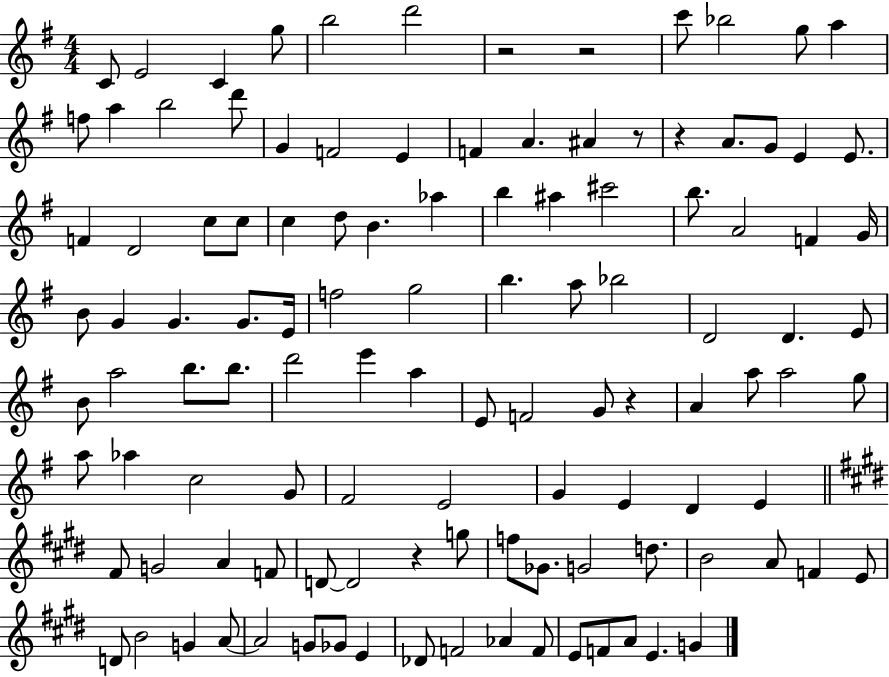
X:1
T:
M:4/4
L:1/8
K:G
C E4 C2 g | b4 d'4 | z4 z4 | c' _b4 g a2 |
=f a2 b4 d' | G2 =F4 E2 | =F2 A3 ^A2 z | z2 A3/2 G E2 E3/2 |
=F2 D4 c c | c2 d B3 _a2 | b2 ^a2 ^c'4 | b3/2 A4 =F2 G/2 |
B G2 G3 G3/2 E/2 | =f4 g4 | b3 a _b4 | D4 D3 E |
B a4 b3/2 b3/2 | d'4 e'2 a2 | E =F4 G z2 | A2 a a4 g |
a _a2 c4 G | F4 E4 | G2 E2 D2 E2 ||
K:E
F =G4 A2 =F | =D- =D4 z2 =g | =f _G3/2 =G4 =d3/2 | B4 A =F2 E |
=D B4 =G2 A- | A4 =G _G E2 | _D =F4 _A2 =F | E =F A E3 =G2 |]